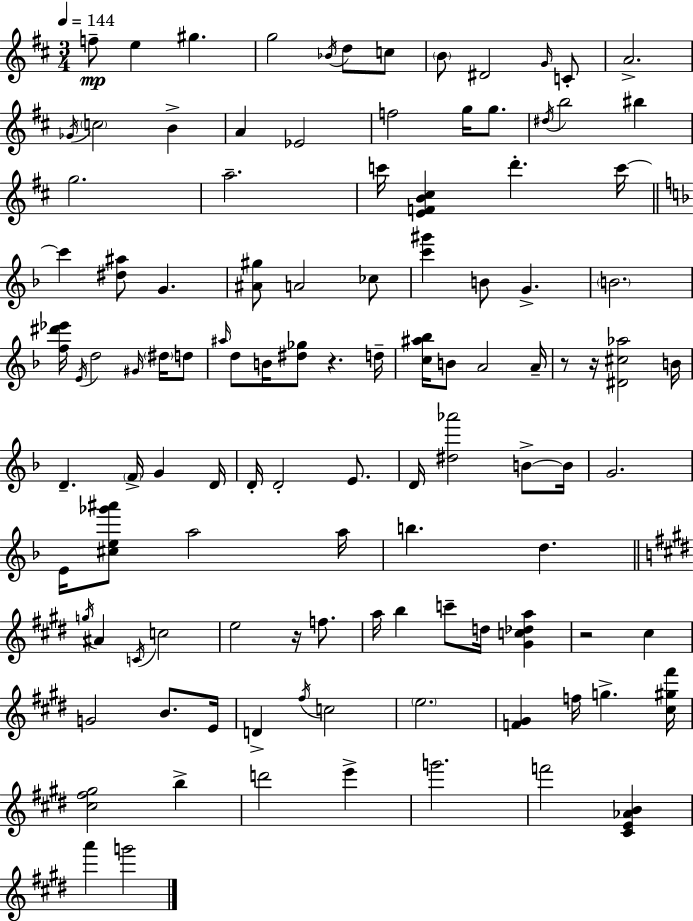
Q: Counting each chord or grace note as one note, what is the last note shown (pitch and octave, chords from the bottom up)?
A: G6